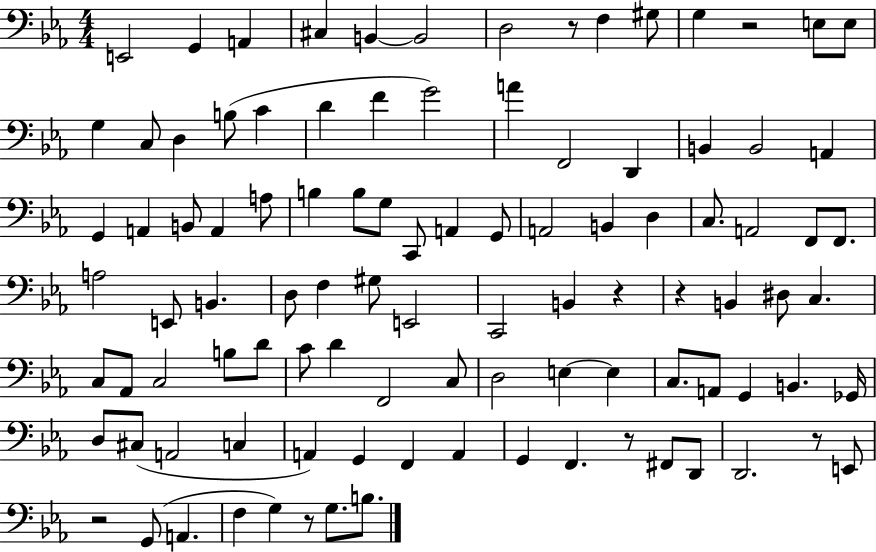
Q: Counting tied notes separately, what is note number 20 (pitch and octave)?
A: G4